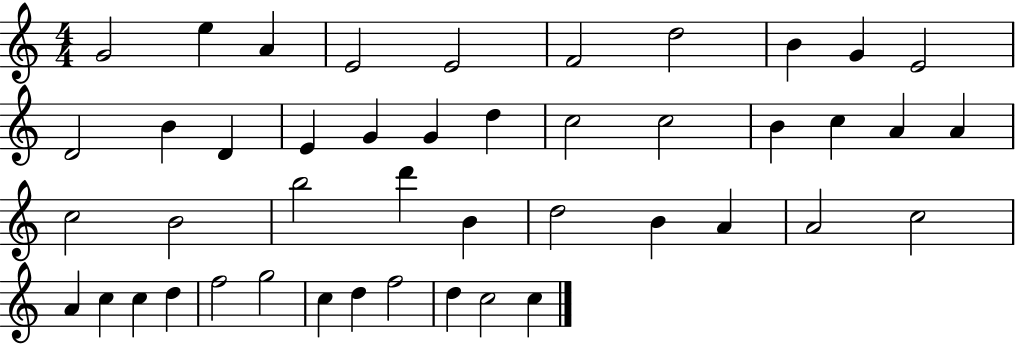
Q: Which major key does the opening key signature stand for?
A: C major